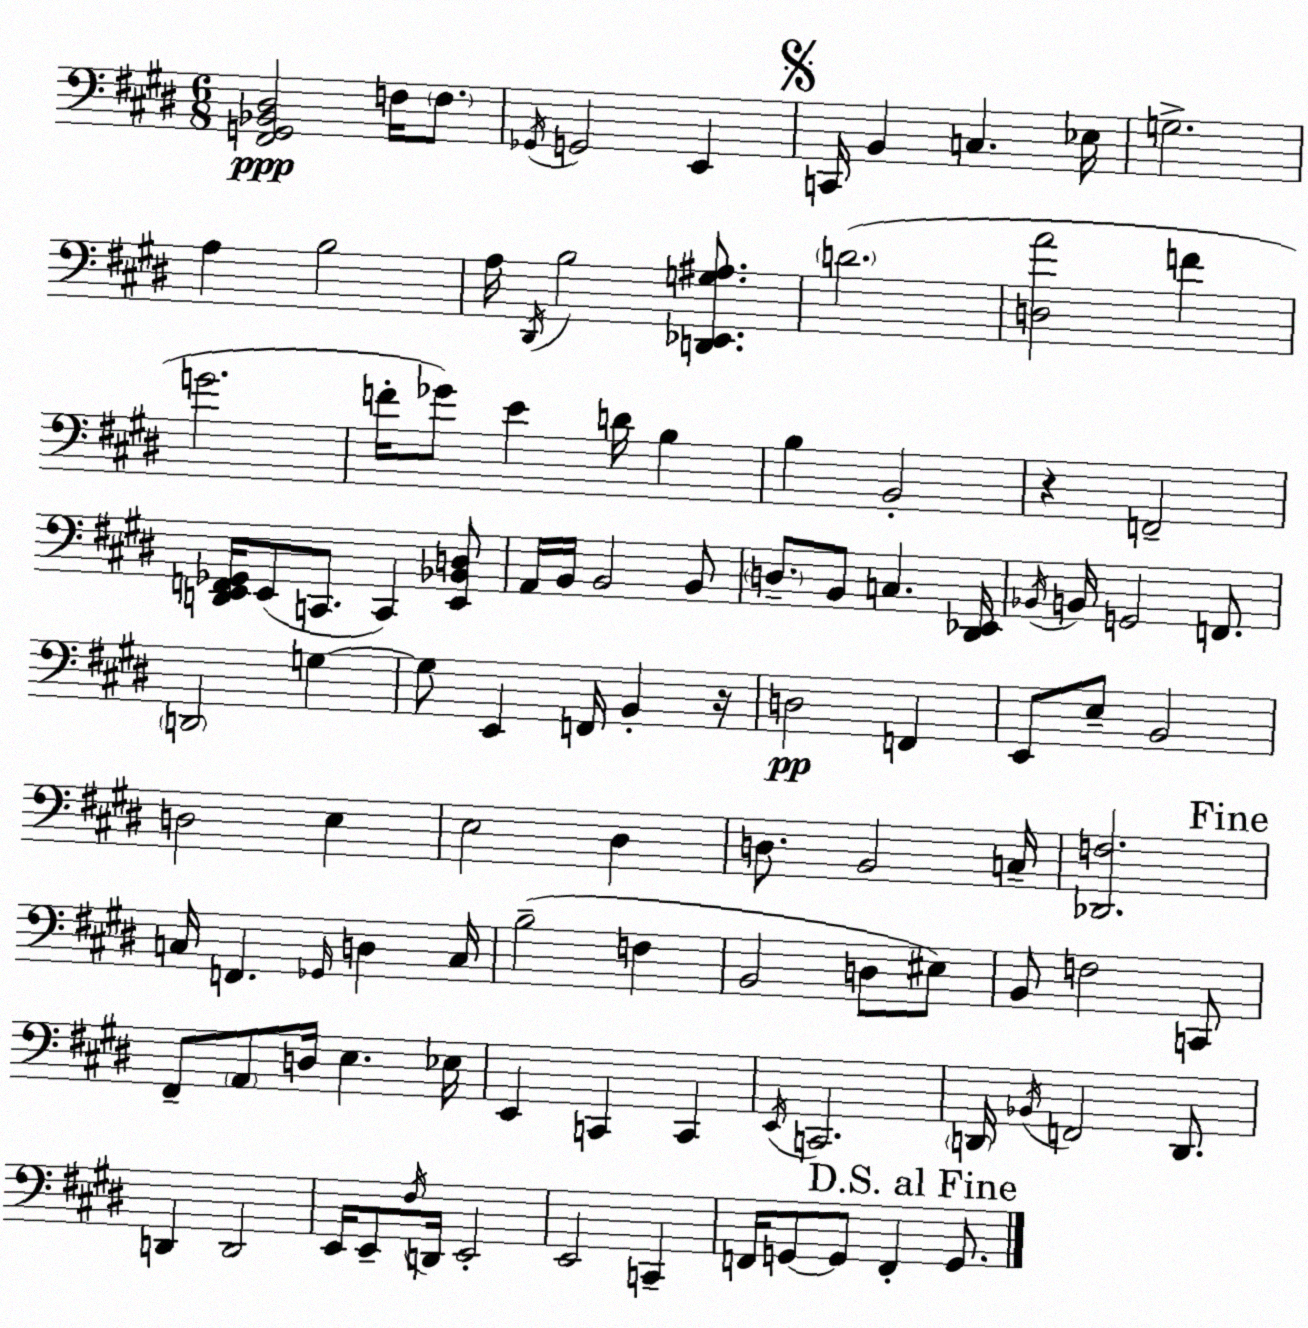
X:1
T:
M:6/8
L:1/8
K:E clef=bass
!ppp![F,,=G,,_B,,D,]4 =F,/2 =F,3/2 | {/_G,,/2} =G,,4 E,,2 !segno!| =C,,/2 B,,2 =C,3 _E,/2 | !accent!=G,6 |
A,2 B,4 | A,/2 {/D,,/2} B,4 [=D,,_E,,=G,^A,]3/2 | (=D6 | [=D,A]4 =F2 |
=G6 | .=F/2 _G) E2 =D/2 B,2 | B,2 .B,,4 | z2 !tenuto!=F,,4 |
[=D,,E,,=F,,_G,,]/2 (E,, =C,,3/2 =C,,2) [E,,_B,,=D,] | A,,/2 B,,/2 B,,4 B,, | !tenuto!=D,3/2 B,, =C,3 [^D,,_E,,]/2 | {/_B,,/2} =B,,/2 =G,,4 =F,,3/2 |
=D,,4 =G,2- | =G, E,,2 =F,,/2 .B,,2 z/2 | !pp!=D,4 =F,,2 | E,, !tenuto!E, B,,4 |
=D,4 E,2 | E,4 D,2 | =D,3/2 B,,4 !tenuto!=C,/2 | [_D,,=F,]6 "^Fine"|
=C,/2 =F,,3 {_G,,/2} =D,2 =C,/2 | (!tenuto!B,4 =F,2 | B,,4 =D, ^E,) | B,, =F,4 =C,, |
!tenuto!F,, A,, =D,/2 E,3 _E,/2 | E,,2 =C,,2 =C,,2 | {/E,,/2} =C,,6 | =D,,/2 {/_B,,/2} =F,,4 =D,,3/2 |
=D,,2 =D,,4 | E,,/2 !tenuto!E,, {/F,/2} =D,,/2 .E,,4 | E,,4 !tenuto!=C,,2 | =F,,/2 =G,,- =G,, .=F,,2 =G,,3/2 "^D.S. al Fine"|]